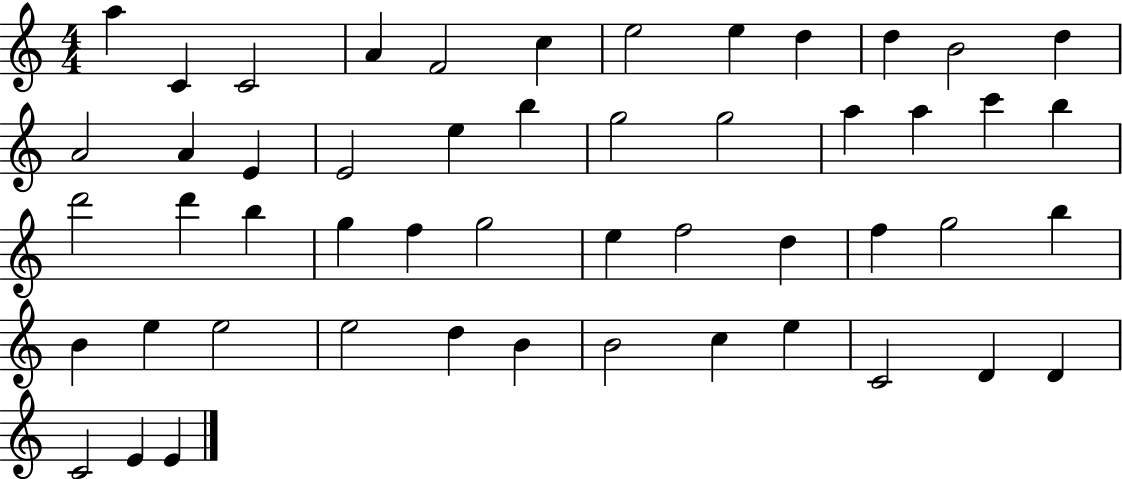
{
  \clef treble
  \numericTimeSignature
  \time 4/4
  \key c \major
  a''4 c'4 c'2 | a'4 f'2 c''4 | e''2 e''4 d''4 | d''4 b'2 d''4 | \break a'2 a'4 e'4 | e'2 e''4 b''4 | g''2 g''2 | a''4 a''4 c'''4 b''4 | \break d'''2 d'''4 b''4 | g''4 f''4 g''2 | e''4 f''2 d''4 | f''4 g''2 b''4 | \break b'4 e''4 e''2 | e''2 d''4 b'4 | b'2 c''4 e''4 | c'2 d'4 d'4 | \break c'2 e'4 e'4 | \bar "|."
}